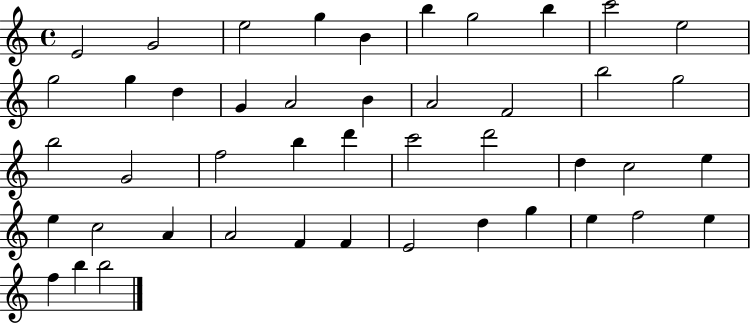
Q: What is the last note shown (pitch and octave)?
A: B5